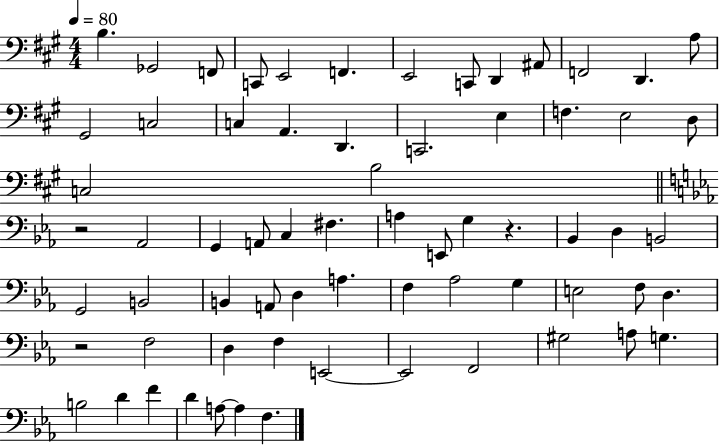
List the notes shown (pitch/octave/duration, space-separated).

B3/q. Gb2/h F2/e C2/e E2/h F2/q. E2/h C2/e D2/q A#2/e F2/h D2/q. A3/e G#2/h C3/h C3/q A2/q. D2/q. C2/h. E3/q F3/q. E3/h D3/e C3/h B3/h R/h Ab2/h G2/q A2/e C3/q F#3/q. A3/q E2/e G3/q R/q. Bb2/q D3/q B2/h G2/h B2/h B2/q A2/e D3/q A3/q. F3/q Ab3/h G3/q E3/h F3/e D3/q. R/h F3/h D3/q F3/q E2/h E2/h F2/h G#3/h A3/e G3/q. B3/h D4/q F4/q D4/q A3/e A3/q F3/q.